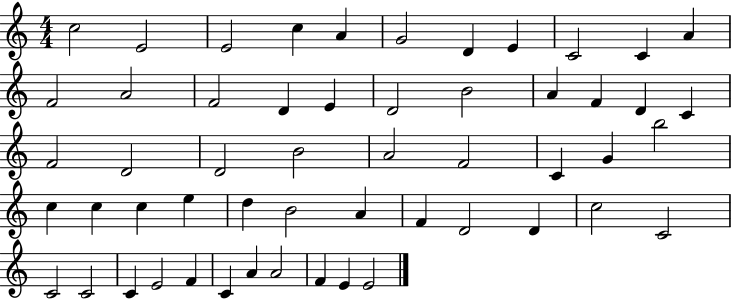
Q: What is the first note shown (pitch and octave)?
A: C5